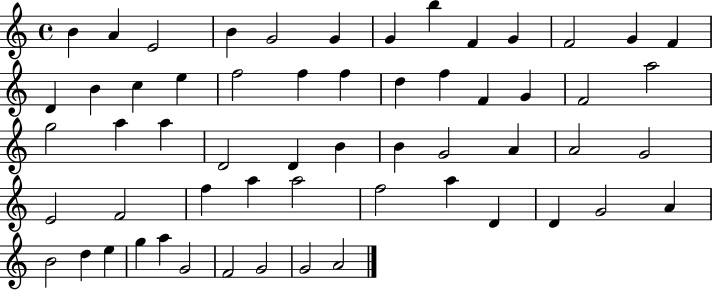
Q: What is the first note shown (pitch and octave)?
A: B4